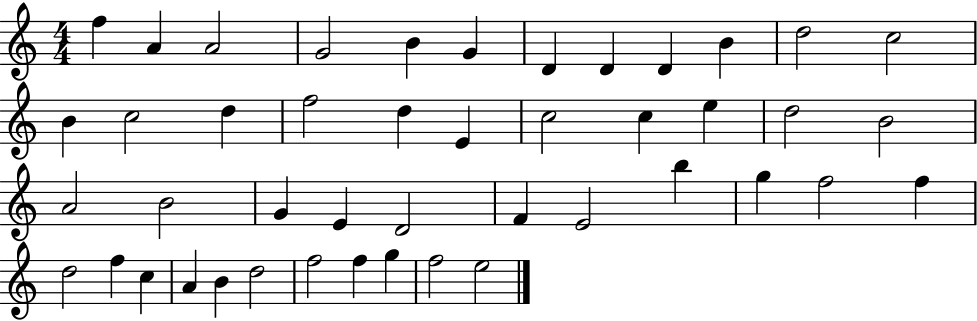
{
  \clef treble
  \numericTimeSignature
  \time 4/4
  \key c \major
  f''4 a'4 a'2 | g'2 b'4 g'4 | d'4 d'4 d'4 b'4 | d''2 c''2 | \break b'4 c''2 d''4 | f''2 d''4 e'4 | c''2 c''4 e''4 | d''2 b'2 | \break a'2 b'2 | g'4 e'4 d'2 | f'4 e'2 b''4 | g''4 f''2 f''4 | \break d''2 f''4 c''4 | a'4 b'4 d''2 | f''2 f''4 g''4 | f''2 e''2 | \break \bar "|."
}